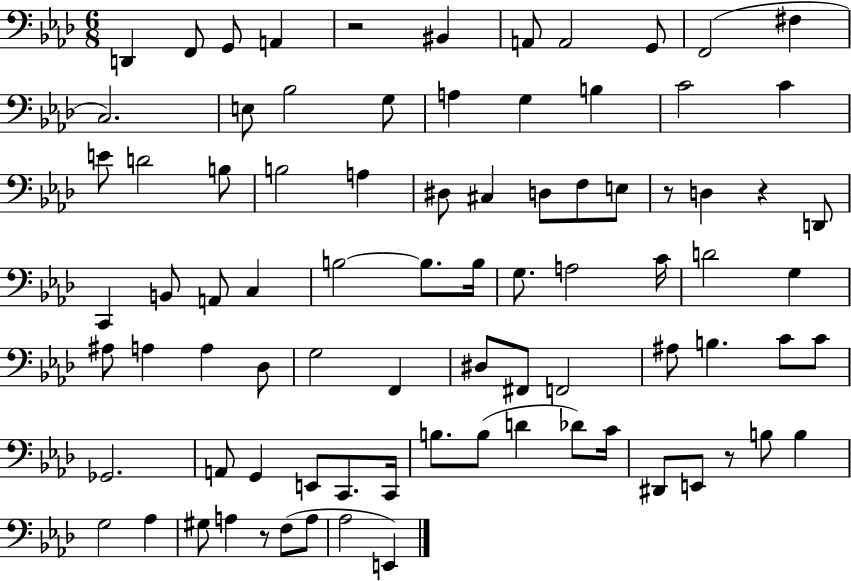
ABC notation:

X:1
T:
M:6/8
L:1/8
K:Ab clef=bass
=D,,2 F,, G,, =A,,2 | z4 ^B,,2 | =A,, =A,,4 G,, | (F,,4 ^F,2 |
C,6) | =E, B,4 G, | =A,2 G,2 =B,2 | C4 C2 |
=E =D4 =B, | =B,4 =A,2 | ^D, ^C,2 =D, F, =E, | z =D,2 z2 =D,, |
C,,2 =B,, =A,, C,2 | =B,4- =B,3/2 =B,/2 | G,3/2 =A,4 C/2 | =D4 G,2 |
^A, =A,2 =A,2 D, | G,4 F,,2 | ^D, ^F,, =F,,4 | ^A, =B,3 C C |
_G,,6 | =A,, G,,2 =E,, C,,3/2 C,,/2 | =B,3/2 (=B, =D2 _D) C/2 | ^D,, =E,, z =B, =B,2 |
G,4 A,2 | ^G, =A,2 z (F, =A, | A,4 =E,,2) |]